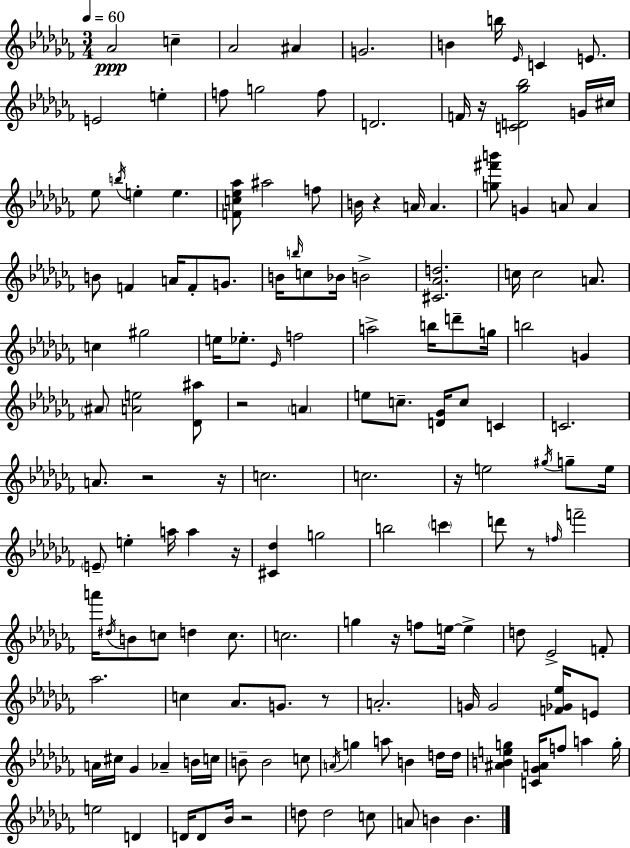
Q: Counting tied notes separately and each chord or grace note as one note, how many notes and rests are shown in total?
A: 153